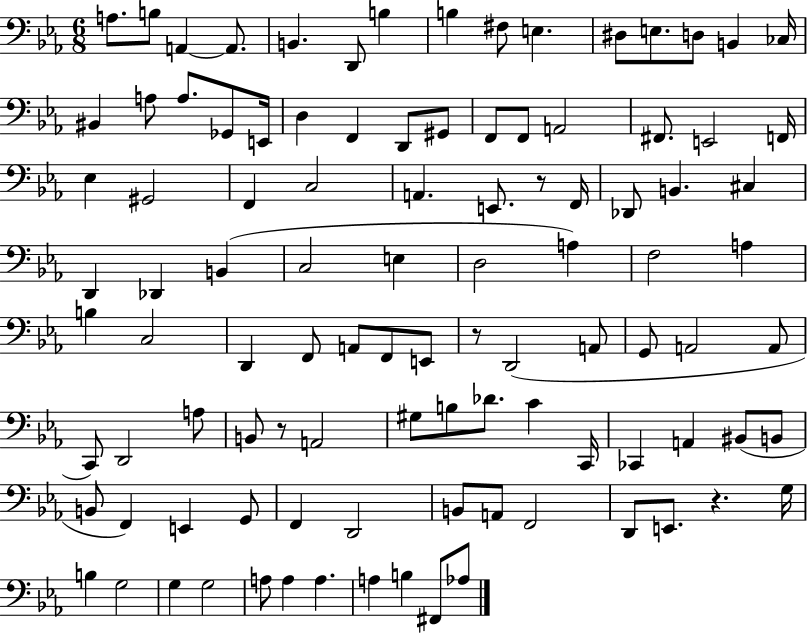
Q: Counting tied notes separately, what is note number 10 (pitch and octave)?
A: E3